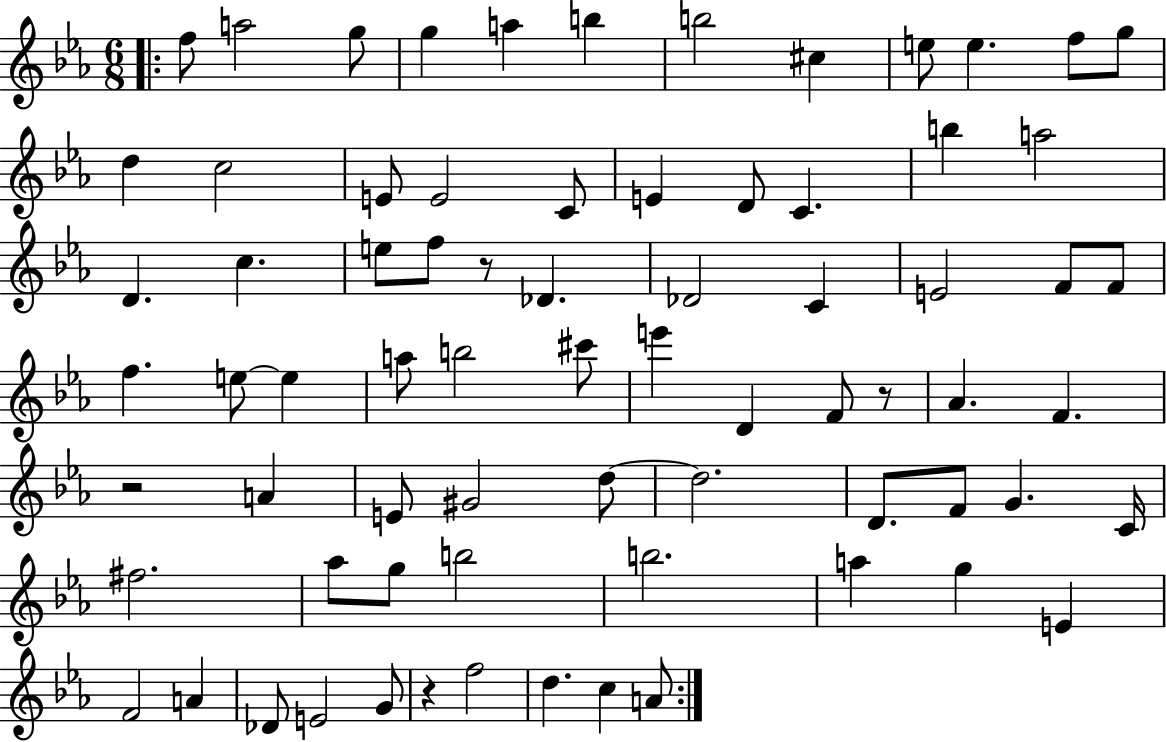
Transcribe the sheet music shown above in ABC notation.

X:1
T:
M:6/8
L:1/8
K:Eb
|: f =a4 g | g2 =a2 =b2 | =b4 ^c2 | =e =e3 f g |
d2 c4 | =E =E4 C | =E2 D C3 | =b2 =a4 |
D3 c3 | =e f z _D3 | _D4 C2 | =E4 F F |
f3 =e- =e2 | =a =b4 ^c' | =e'2 D2 F z | A3 F3 |
z4 =A2 | =E ^G4 d- | d6 | D3/2 F G3 C/2 |
^f6 | a g =b4 | =b6 | =a2 g2 =E2 |
F4 =A2 | _D =E4 G | z2 f4 | d3 c2 =A :|